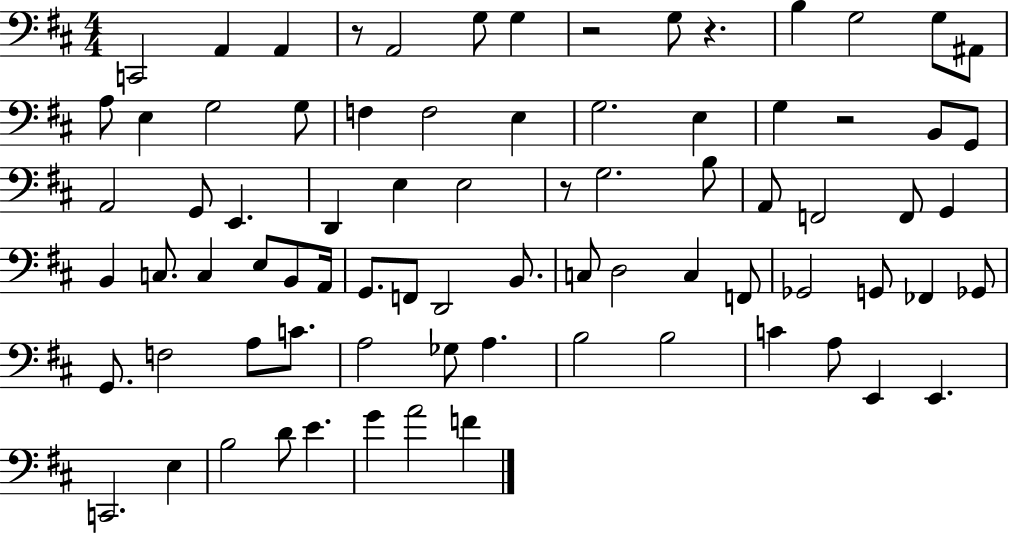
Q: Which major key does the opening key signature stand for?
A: D major